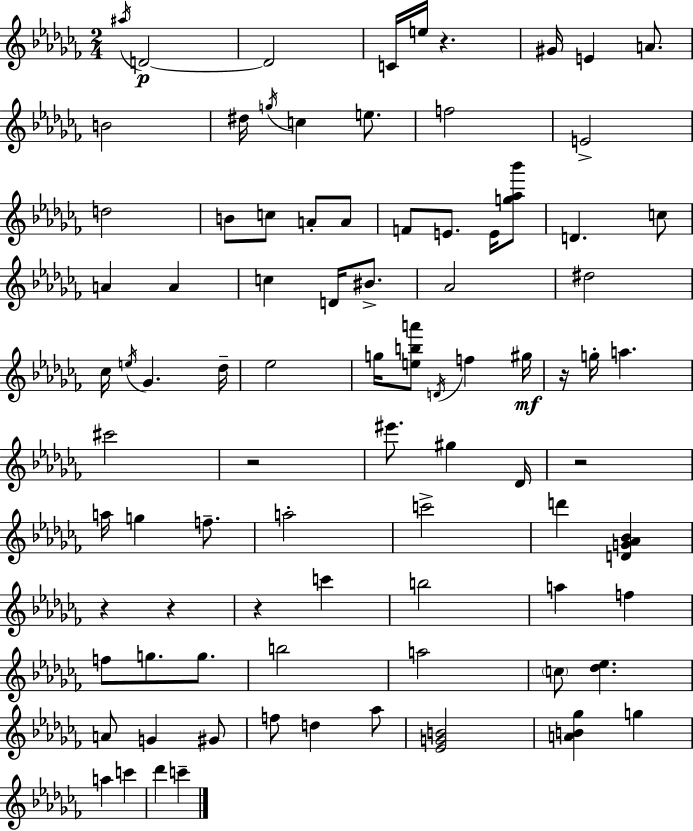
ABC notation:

X:1
T:
M:2/4
L:1/8
K:Abm
{/^a/2} !p!=D4- | =D4 | =C/2 =e/2 z3 | ^G/2 =E2 =A3/2 |
=B4 | ^d/2 {/=g/2} =c2 =e3/2 | =f4 | !accent!=E4 |
=d4 | =B =c .=A =A | =F =E3/2 =E/2 [=gab'] | =D3 =c |
=A2 =A2 | =c2 =D/2 !accent!^B3/2 | A4 | ^d4 |
c/2 {/=e/2} G3 !tenuto!d/2 | e4 | =g/2 [=e=b=a'] {/=D/2} =f2 !mf!^g/2 | z/2 .=g/2 =a3 |
^c'4 | z4 | ^e'3/2 ^g2 D/2 | z4 |
=a/2 =g2 !tenuto!=f3/2 | .=a4 | !accent!=c'4 | =d'2 [=D=GAB]2 |
z2 z2 | z2 =c'2 | =b4 | =a2 =f2 |
=f =g3/2 =g3/2 | =b4 | =a4 | =c [de]3 |
=A =G2 ^G | =f =d2 a | [E=G=B]4 | [=A=Bg]2 =g2 |
=a2 =c'2 | d'2 !tenuto!=c'2 |]